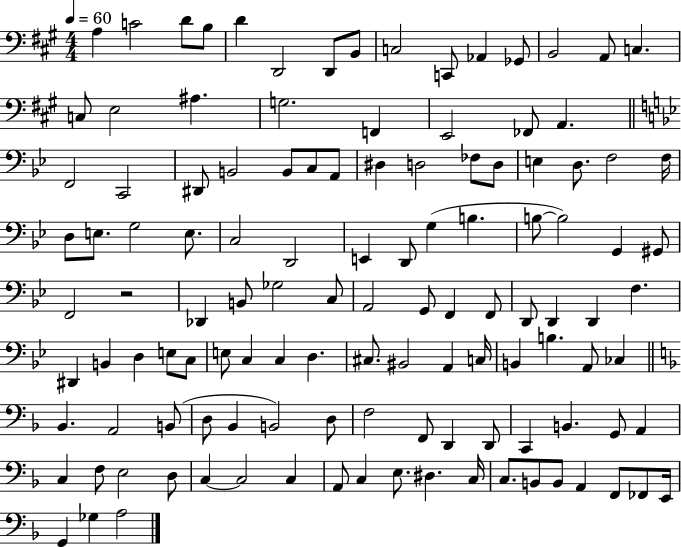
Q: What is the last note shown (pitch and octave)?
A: A3